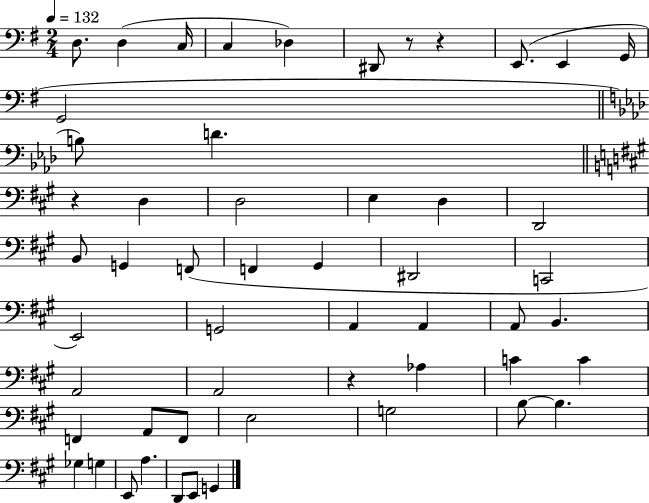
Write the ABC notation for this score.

X:1
T:
M:2/4
L:1/8
Q:1/4=132
K:G clef=bass
D,3/2 (D,2 C,/2 | C,2 _D,2) | ^D,, z z2 | (E,,3/2 E,,2 G,,/2 |
G,,4 ||
K:Fm clef=bass
=B,) =D3 ||
K:A clef=bass
z2 D,2 | D,4 | E,2 D,2 | D,,4 |
B,, =G,,2 (=F,, | =F,,2 G,,2 | ^D,,4 | =C,,4 |
E,,4) | =G,,4 | A,,2 A,,2 | A,, B,,3 |
A,,4 | A,,4 | z2 _A,2 | =C2 =C2 |
=F,,2 A,, =F,, | E,4 | =G,4 | B,- B,3 |
_G,2 =G,2 | E,, A,3 | D,, E,, =G,,2 |]